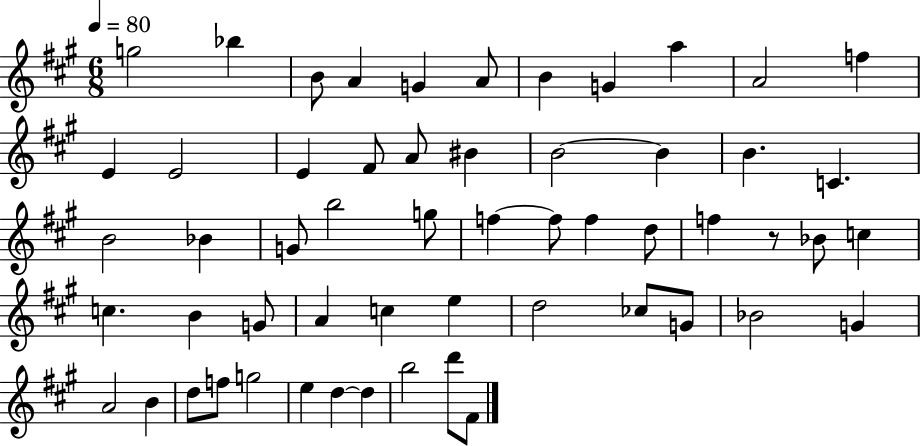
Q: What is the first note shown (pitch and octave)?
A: G5